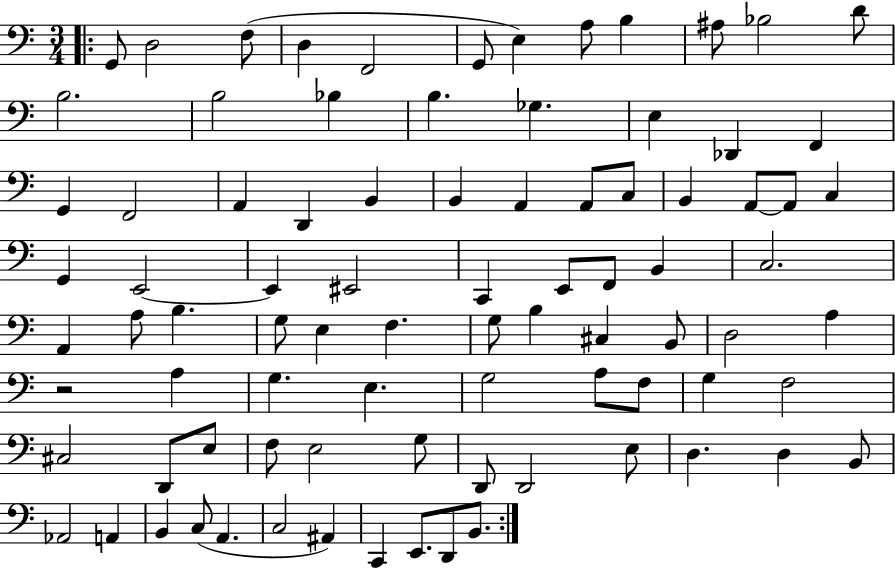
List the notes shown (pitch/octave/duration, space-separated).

G2/e D3/h F3/e D3/q F2/h G2/e E3/q A3/e B3/q A#3/e Bb3/h D4/e B3/h. B3/h Bb3/q B3/q. Gb3/q. E3/q Db2/q F2/q G2/q F2/h A2/q D2/q B2/q B2/q A2/q A2/e C3/e B2/q A2/e A2/e C3/q G2/q E2/h E2/q E#2/h C2/q E2/e F2/e B2/q C3/h. A2/q A3/e B3/q. G3/e E3/q F3/q. G3/e B3/q C#3/q B2/e D3/h A3/q R/h A3/q G3/q. E3/q. G3/h A3/e F3/e G3/q F3/h C#3/h D2/e E3/e F3/e E3/h G3/e D2/e D2/h E3/e D3/q. D3/q B2/e Ab2/h A2/q B2/q C3/e A2/q. C3/h A#2/q C2/q E2/e. D2/e B2/e.